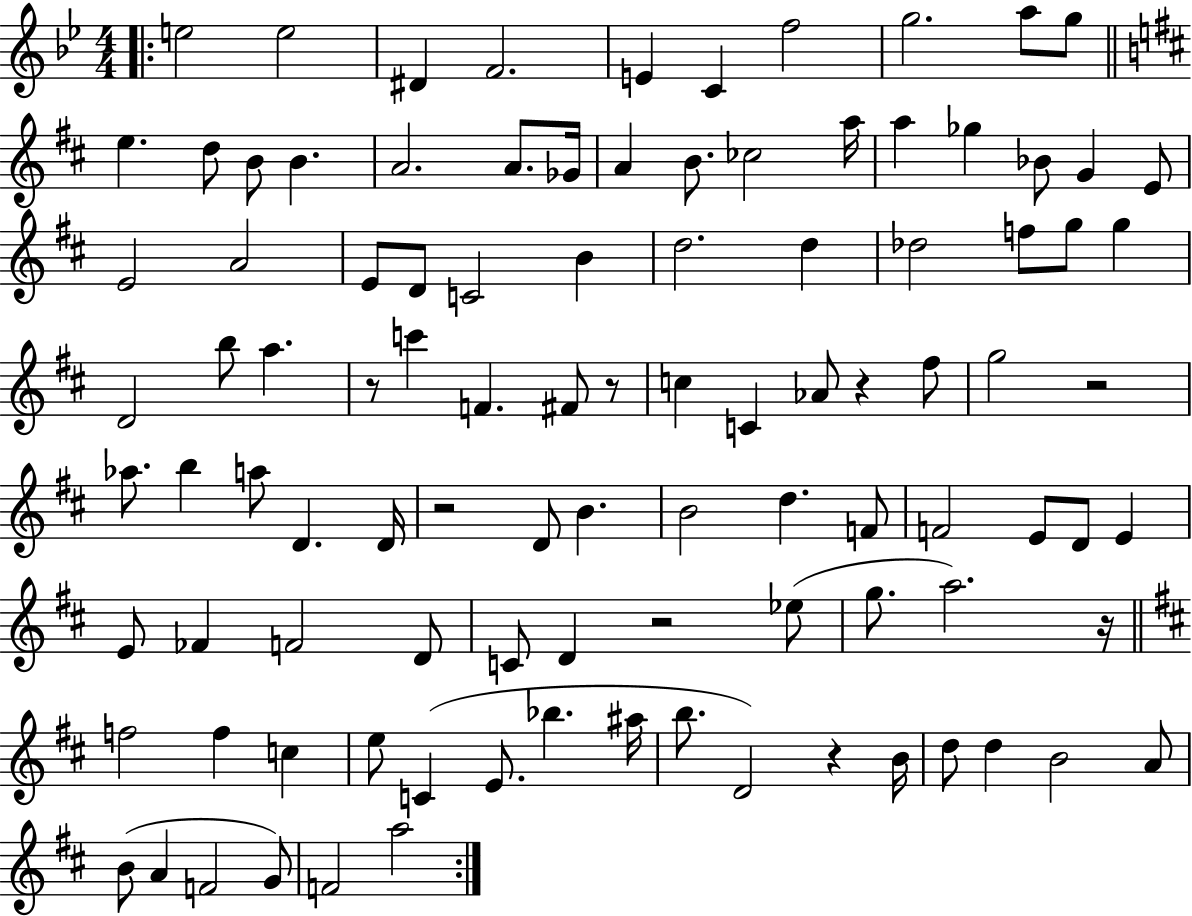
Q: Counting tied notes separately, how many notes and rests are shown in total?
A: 101